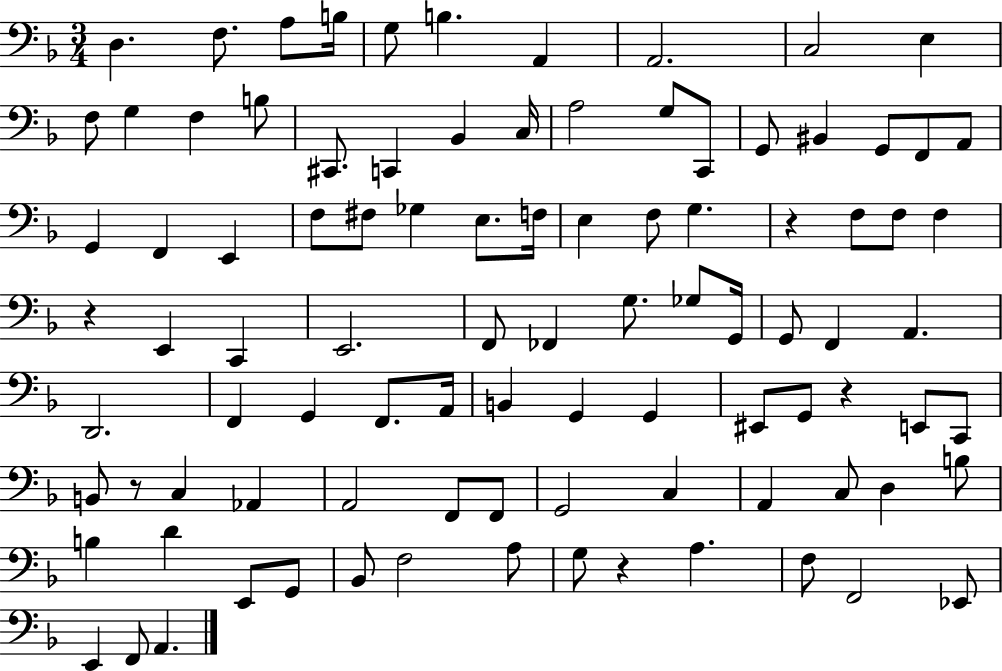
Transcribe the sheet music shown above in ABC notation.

X:1
T:
M:3/4
L:1/8
K:F clef=bass
D,3 F,3/2 A, =B,/2 | G, =B,3 A,,2 | A,,6 | C,4 E,2 |
F, G,2 F,2 =B, | ^C,,3/2 =C,,2 B,,2 =C,/2 | A,4 G, C,, | G,, ^B,,2 G,, F,, A,, |
G,,2 F,,2 E,,2 | F, ^F, _G,2 E,3/2 =F,/2 | E,2 F, G,3 | z2 F, F, F,2 |
z2 E,,2 C,,2 | E,,6 | F,, _F,,2 G,3/2 _G, =G,,/2 | G,, F,,2 A,,3 |
D,,6 | F,,2 G,,2 F,,3/2 A,,/2 | =B,,2 G,,2 G,,2 | ^E,, G,, z2 =E,, C,, |
=B,, z C,2 _A,,2 | A,,4 F,, F,, | G,,4 C,2 | A,,2 C, D,2 =B, |
=B,2 D2 E,, G,, | B,, F,4 A, | G, z2 A,3 | F, F,,4 _E,, |
E,,2 F,, A,,3 |]